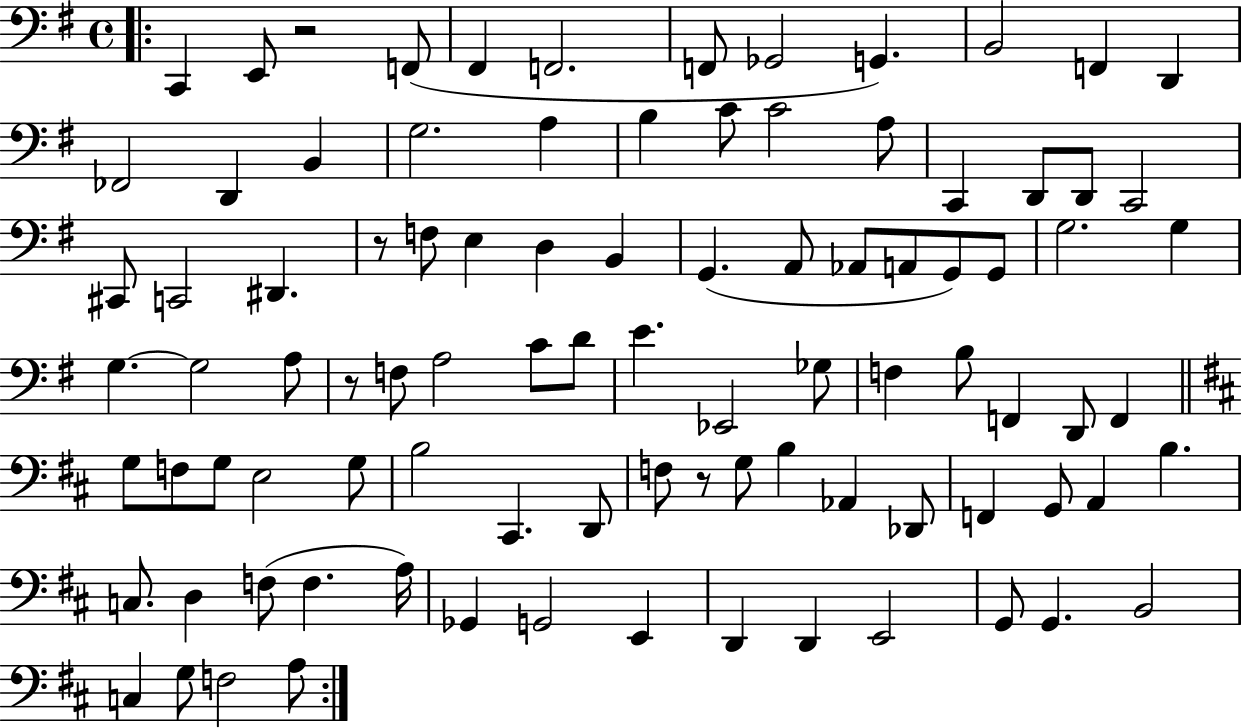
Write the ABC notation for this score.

X:1
T:
M:C
L:1/8
K:G clef=bass
|: C,,2 E,, z4 (=F,, | F,,2 =F,,6 | =F,, _G,,4 =G,,3) | B,,4 =F,,2 D,,2 |
_F,,4 D,,2 B,,2 | G,6 A,2 | B,2 C C4 A, | C,,2 D,, D,, C,,4 |
^C,, =C,,4 ^D,,3 | z =F, E,2 D,2 B,,2 | (G,,3 A,, _A,, =A,, G,,) G,, | G,6 G,2 |
G,3- G,4 A, | z =F, A,4 C D | E3 _E,,4 _G, | =F,2 B, =F,,2 D,, =F,,2 ||
K:Bm clef=bass
G, =F, G, E,4 G, | B,4 C,,3 D,, | =F, z G, B,2 _A,,2 _D,, | =F,,2 G,, A,,2 B,3 |
=C,3/2 D,2 (=F, =F,3 A,/2) | _G,,2 =G,,4 E,,2 | D,,2 D,,2 E,,4 | G,, G,,3 B,,4 |
=C,2 G, =F,4 A, :|